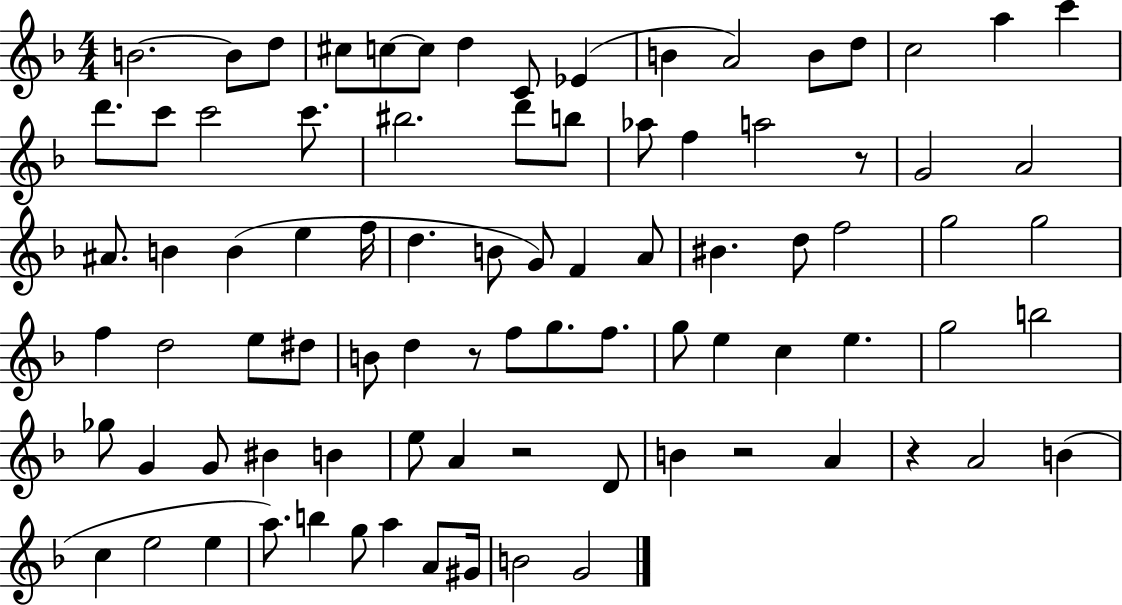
{
  \clef treble
  \numericTimeSignature
  \time 4/4
  \key f \major
  b'2.~ b'8 d''8 | cis''8 c''8~ c''8 d''4 c'8 ees'4( | b'4 a'2) b'8 d''8 | c''2 a''4 c'''4 | \break d'''8. c'''8 c'''2 c'''8. | bis''2. d'''8 b''8 | aes''8 f''4 a''2 r8 | g'2 a'2 | \break ais'8. b'4 b'4( e''4 f''16 | d''4. b'8 g'8) f'4 a'8 | bis'4. d''8 f''2 | g''2 g''2 | \break f''4 d''2 e''8 dis''8 | b'8 d''4 r8 f''8 g''8. f''8. | g''8 e''4 c''4 e''4. | g''2 b''2 | \break ges''8 g'4 g'8 bis'4 b'4 | e''8 a'4 r2 d'8 | b'4 r2 a'4 | r4 a'2 b'4( | \break c''4 e''2 e''4 | a''8.) b''4 g''8 a''4 a'8 gis'16 | b'2 g'2 | \bar "|."
}